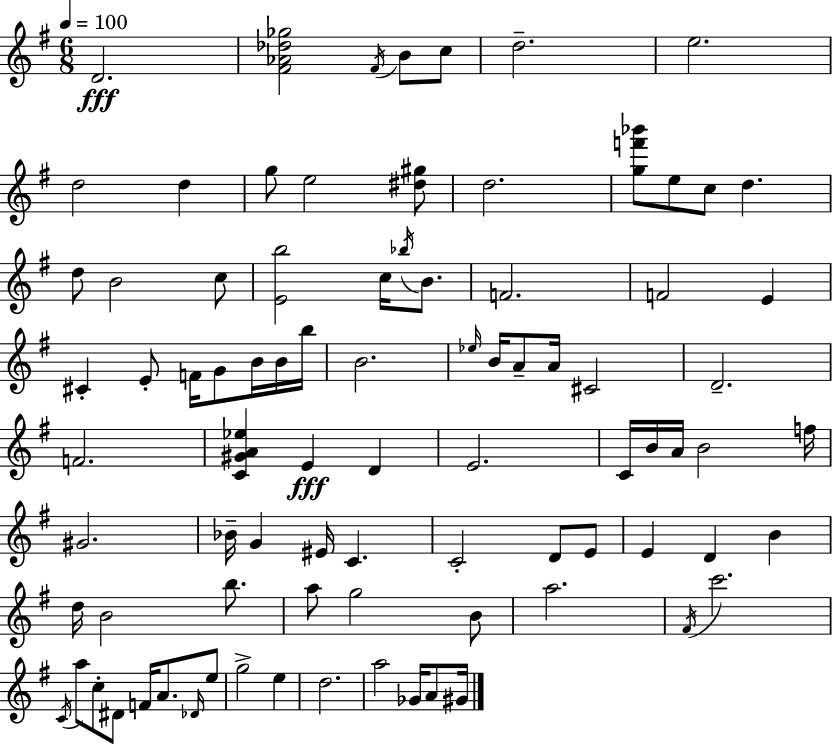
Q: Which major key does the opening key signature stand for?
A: G major